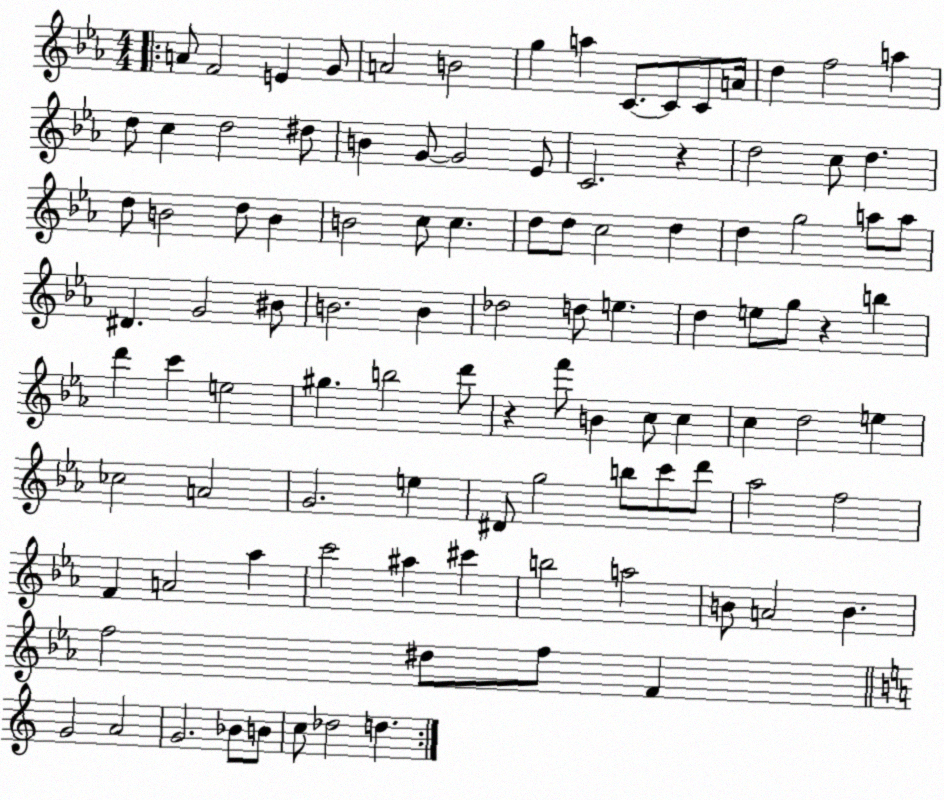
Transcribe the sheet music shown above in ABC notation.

X:1
T:
M:4/4
L:1/8
K:Eb
|: =A F4 =E2 G | =A4 =B4 | g2 =a2 C3/2- C C =A/2 | d2 f4 =a2 |
d c2 d4 ^d | =B2 G- G4 E | C6 z2 | d4 c d3 |
d =B4 d =B2 | =B4 c c3 | d d c4 d2 | d2 g4 =a =a |
^D3 G4 ^B | =B6 =B2 | _d4 =d =e3 | d2 =e g z2 =b2 |
d'2 c'2 =e4 | ^g3 =b4 d' | z2 f' =B2 c c2 | c2 d4 =e2 |
_c4 =A4 | G6 =e2 | ^D g4 =b c' =d' | a4 f4 |
F2 =A4 _a2 | c'4 ^a2 ^c'2 | =b4 =a4 | =B =A4 =B3 |
f4 ^d f F2 ||
K:C
G4 A4 | G6 _B =B | c _d4 =d3 :|